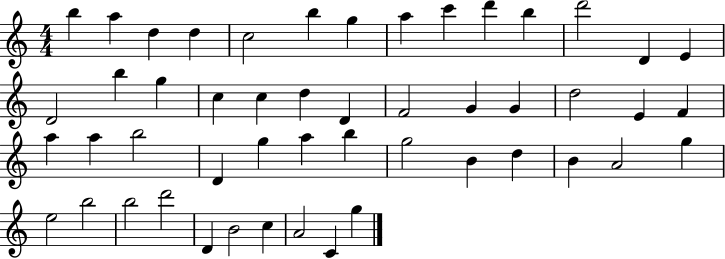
B5/q A5/q D5/q D5/q C5/h B5/q G5/q A5/q C6/q D6/q B5/q D6/h D4/q E4/q D4/h B5/q G5/q C5/q C5/q D5/q D4/q F4/h G4/q G4/q D5/h E4/q F4/q A5/q A5/q B5/h D4/q G5/q A5/q B5/q G5/h B4/q D5/q B4/q A4/h G5/q E5/h B5/h B5/h D6/h D4/q B4/h C5/q A4/h C4/q G5/q